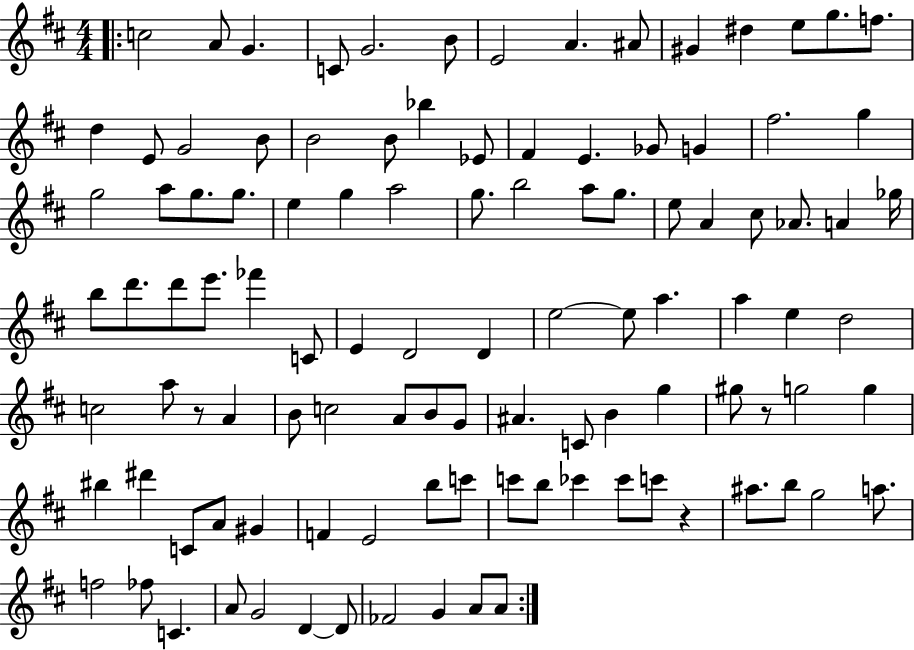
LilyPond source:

{
  \clef treble
  \numericTimeSignature
  \time 4/4
  \key d \major
  \repeat volta 2 { \bar ".|:" c''2 a'8 g'4. | c'8 g'2. b'8 | e'2 a'4. ais'8 | gis'4 dis''4 e''8 g''8. f''8. | \break d''4 e'8 g'2 b'8 | b'2 b'8 bes''4 ees'8 | fis'4 e'4. ges'8 g'4 | fis''2. g''4 | \break g''2 a''8 g''8. g''8. | e''4 g''4 a''2 | g''8. b''2 a''8 g''8. | e''8 a'4 cis''8 aes'8. a'4 ges''16 | \break b''8 d'''8. d'''8 e'''8. fes'''4 c'8 | e'4 d'2 d'4 | e''2~ e''8 a''4. | a''4 e''4 d''2 | \break c''2 a''8 r8 a'4 | b'8 c''2 a'8 b'8 g'8 | ais'4. c'8 b'4 g''4 | gis''8 r8 g''2 g''4 | \break bis''4 dis'''4 c'8 a'8 gis'4 | f'4 e'2 b''8 c'''8 | c'''8 b''8 ces'''4 ces'''8 c'''8 r4 | ais''8. b''8 g''2 a''8. | \break f''2 fes''8 c'4. | a'8 g'2 d'4~ d'8 | fes'2 g'4 a'8 a'8 | }
}